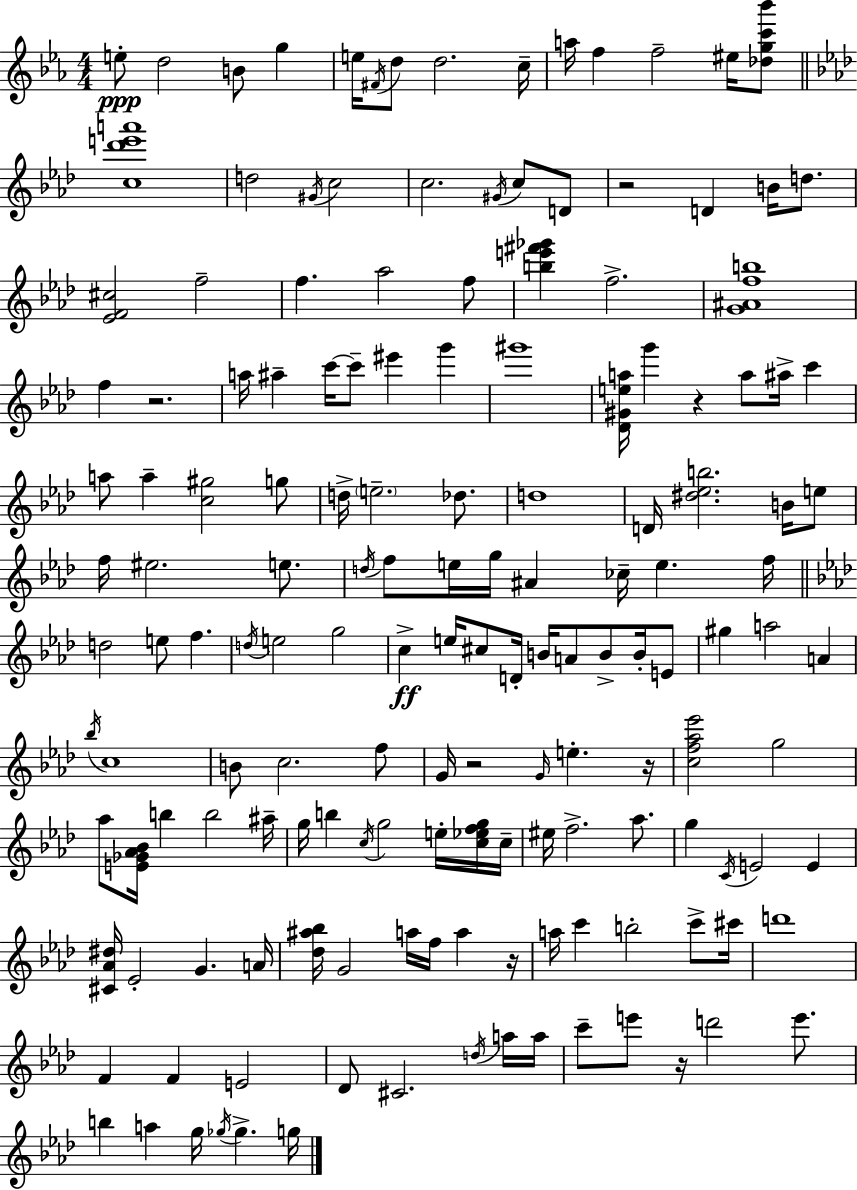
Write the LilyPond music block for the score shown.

{
  \clef treble
  \numericTimeSignature
  \time 4/4
  \key ees \major
  e''8-.\ppp d''2 b'8 g''4 | e''16 \acciaccatura { fis'16 } d''8 d''2. c''16-- | a''16 f''4 f''2-- eis''16 <des'' g'' c''' bes'''>8 | \bar "||" \break \key f \minor <c'' des''' e''' a'''>1 | d''2 \acciaccatura { gis'16 } c''2 | c''2. \acciaccatura { gis'16 } c''8 d'8 | r2 d'4 b'16 d''8. | \break <ees' f' cis''>2 f''2-- | f''4. aes''2 f''8 | <b'' e''' fis''' ges'''>4 f''2.-> | <g' ais' f'' b''>1 | \break f''4 r2. | a''16 ais''4-- c'''16~ c'''8-- eis'''4 g'''4 | gis'''1 | <des' gis' e'' a''>16 g'''4 r4 a''8 ais''16-> c'''4 | \break a''8 a''4-- <c'' gis''>2 g''8 | d''16-> \parenthesize e''2.-- des''8. | d''1 | d'16 <dis'' ees'' b''>2. b'16 e''8 | \break f''16 eis''2. e''8. | \acciaccatura { d''16 } f''8 e''16 g''16 ais'4 ces''16-- e''4. f''16 | \bar "||" \break \key f \minor d''2 e''8 f''4. | \acciaccatura { d''16 } e''2 g''2 | c''4->\ff e''16 cis''8 d'16-. b'16 a'8 b'8-> b'16-. e'8 | gis''4 a''2 a'4 | \break \acciaccatura { bes''16 } c''1 | b'8 c''2. f''8 | g'16 r2 \grace { g'16 } e''4.-. r16 | <c'' f'' aes'' ees'''>2 g''2 | \break aes''8 <e' ges' aes' bes'>16 b''4 b''2 ais''16-- | g''16 b''4 \acciaccatura { c''16 } g''2 e''16-. <c'' ees'' f'' g''>16 c''16-- | eis''16 f''2.-> aes''8. | g''4 \acciaccatura { c'16 } e'2 e'4 | \break <cis' aes' dis''>16 ees'2-. g'4. a'16 | <des'' ais'' bes''>16 g'2 a''16 f''16 a''4 r16 | a''16 c'''4 b''2-. c'''8-> cis'''16 | d'''1 | \break f'4 f'4 e'2 | des'8 cis'2. \acciaccatura { d''16 } a''16 a''16 | c'''8-- e'''8 r16 d'''2 e'''8. | b''4 a''4 g''16 \acciaccatura { ges''16 } ges''4.-> g''16 | \break \bar "|."
}